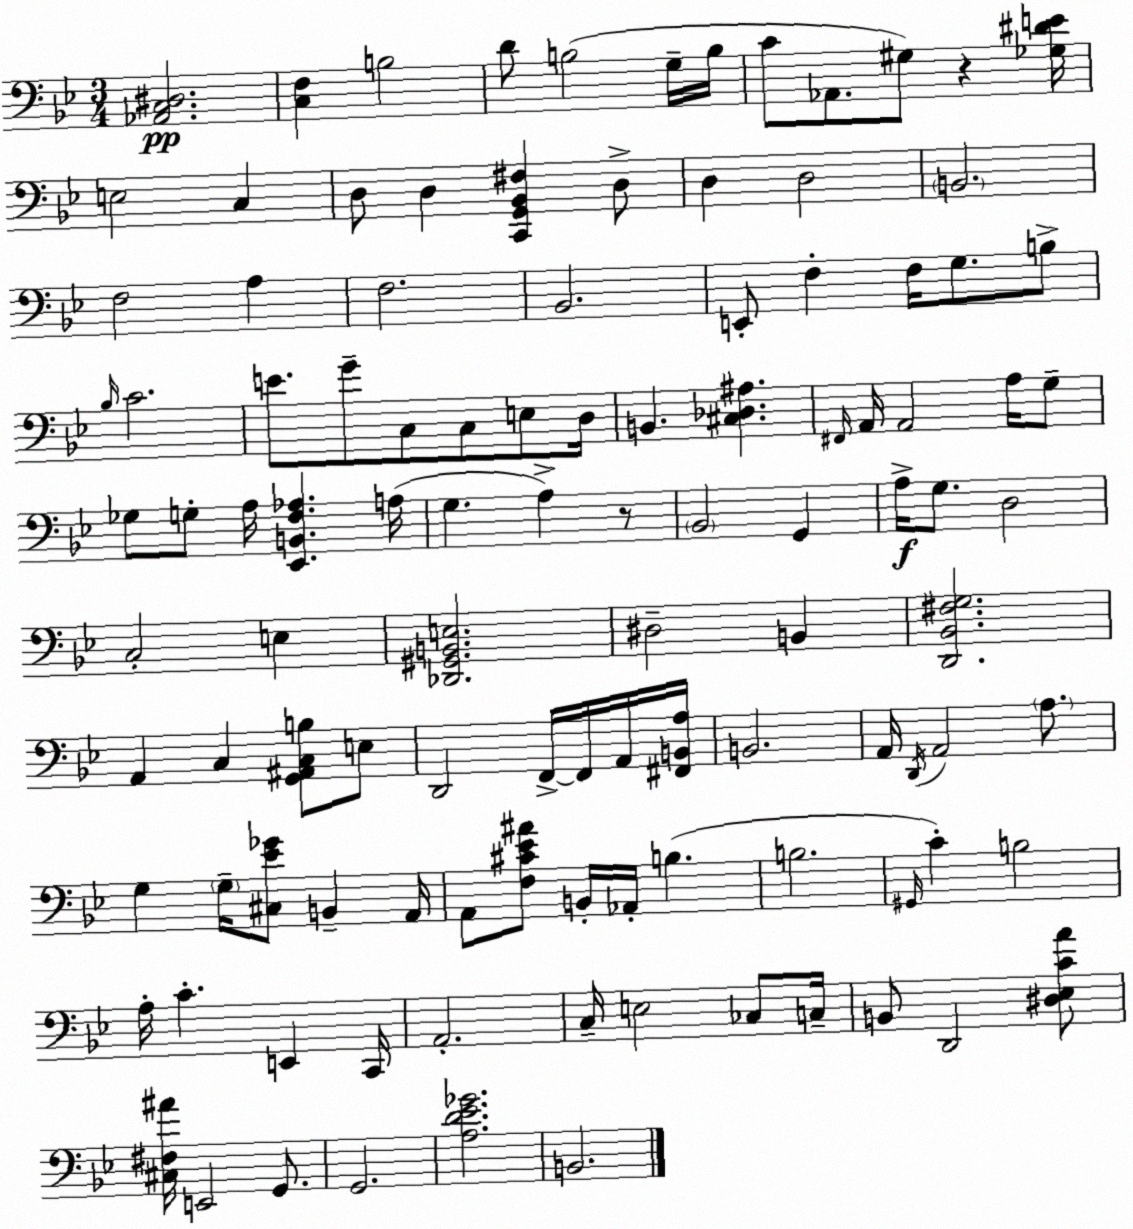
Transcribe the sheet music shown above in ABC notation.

X:1
T:
M:3/4
L:1/8
K:Gm clef=bass
!pp![_A,,C,^D,]6 | [C,F,]2 =B,4 | D (=B,4 !tenuto!G,/2 =B,/2 | C _A,,3/2 ^G,) z2 [_G,^D=E]/2 |
=E,4 C,2 | D, D,2 [C,,G,,B,,^F,]2 !accent!D, | D,2 D,4 | =B,,6 |
F,4 A,2 | F,6 | B,,6 | .=E,, .F,2 F,/2 G,3/2 !accent!=B, |
{B,/2} C6 | =E3/2 !tenuto!G C, C, =E, D,/2 | =B,,3 [^C,_D,^A,]3 | {^F,,/2} A,,/2 A,,4 A,/2 !tenuto!G, |
_G, .=G, A,/2 [E,,=B,,F,_A,]3 (=A,/2 | G,3 !accent!A,2) z | B,,4 G,,2 | !f!!accent!A,/2 G,3/2 D,4 |
.C,4 =E,2 | [_D,,^G,,=B,,=E,]6 | !tenuto!^D,4 =B,,2 | [D,,B,,^F,G,]6 |
A,,2 C,2 [G,,^A,,C,=B,] =E, | D,,4 !accent!F,,/2- F,,/2 A,,/2 [^F,,=B,,A,]/2 | =B,,6 | A,,/2 {/D,,/2} A,,4 A,3/2 |
G,2 !tenuto!G,/2 [^C,E_G] !tenuto!=B,,2 A,,/2 | A,, [F,^CE^A] .=B,,/2 ._A,,/2 (=B,3 | =B,6 | {^G,,/2} .C2) =B,4 |
.A,/2 .C3 =E,,2 C,,/2 | .A,,6 | !tenuto!C,/2 =E,4 _C, !tenuto!=C,/2 | =B,, D,,4 [^D,E,CA] |
[^C,^F,^A]/2 =E,,4 G,,3/2 | G,,6 | [A,DE_G]6 | =B,,6 |]